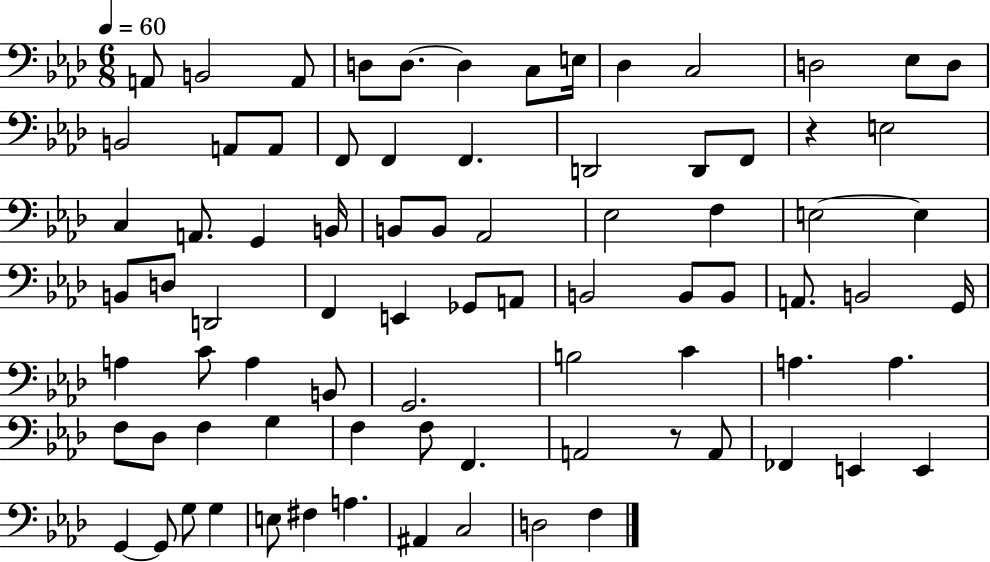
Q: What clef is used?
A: bass